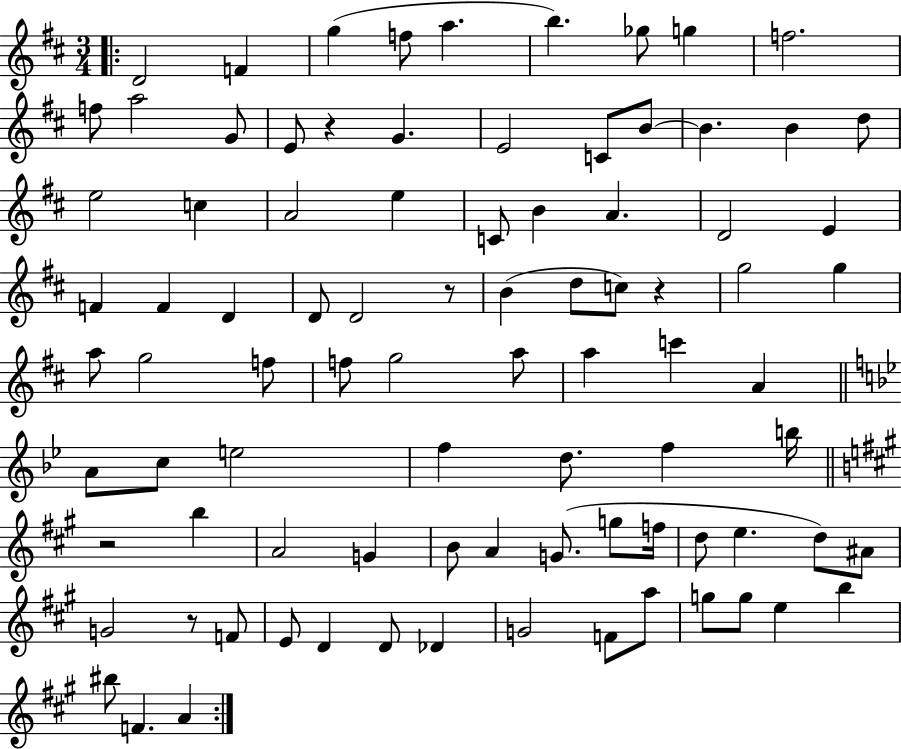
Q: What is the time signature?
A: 3/4